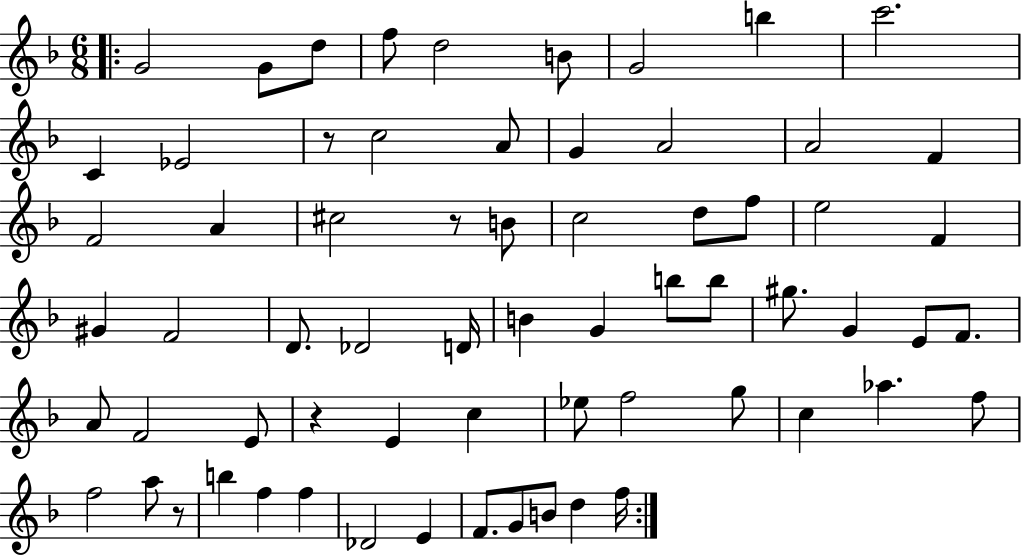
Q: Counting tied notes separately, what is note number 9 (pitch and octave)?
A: C6